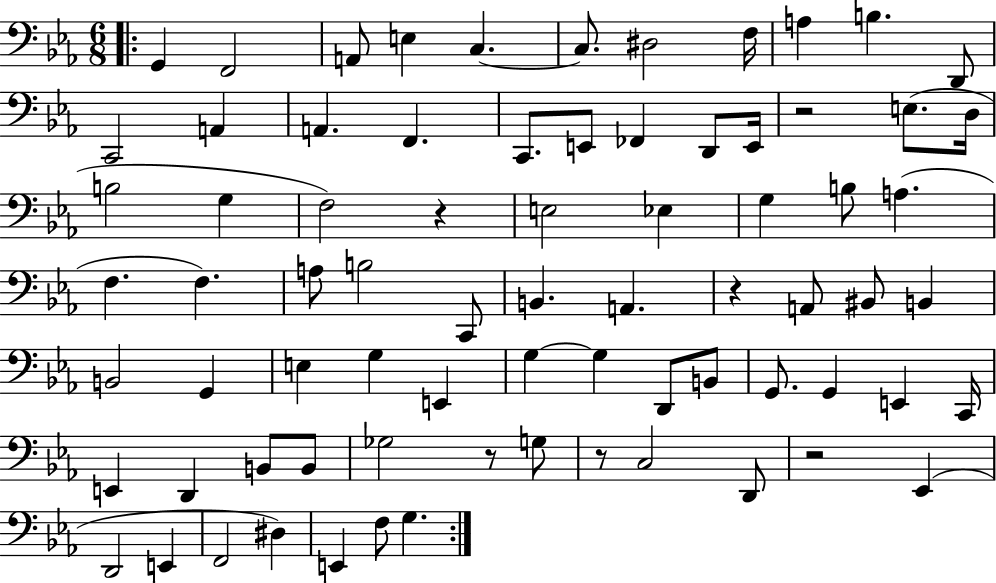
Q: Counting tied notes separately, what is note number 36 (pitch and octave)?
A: B2